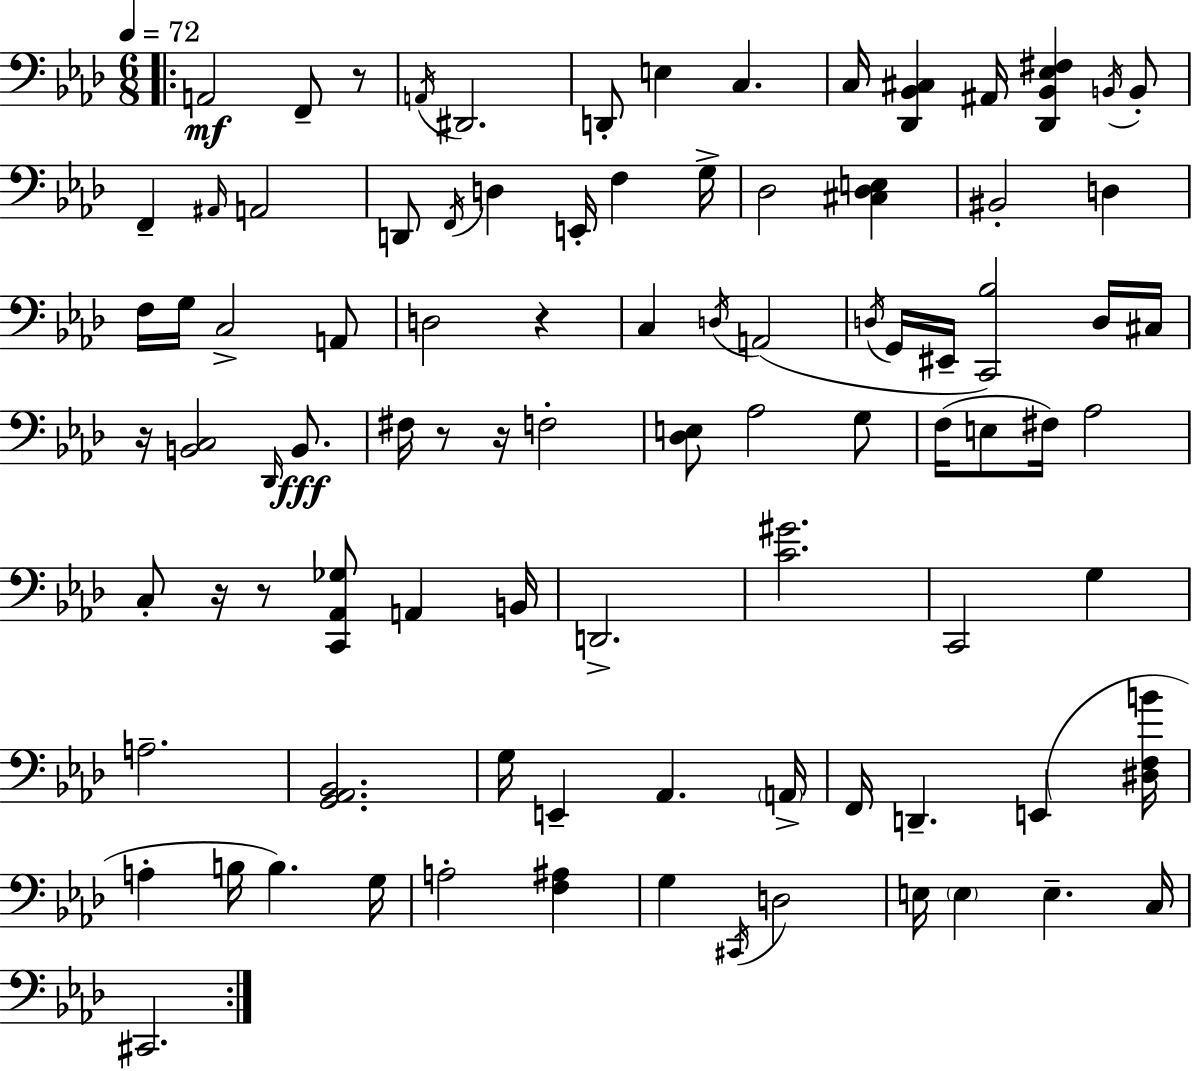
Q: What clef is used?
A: bass